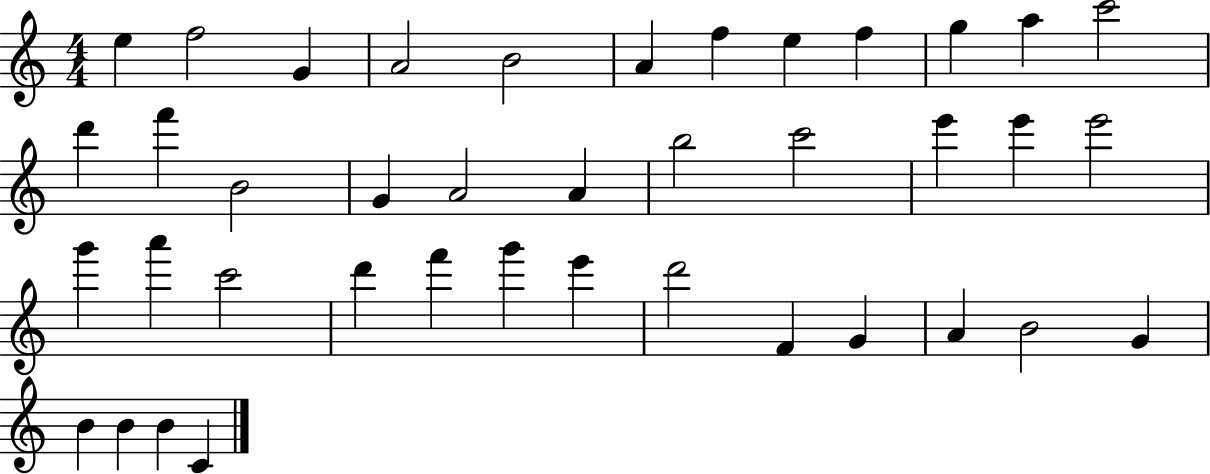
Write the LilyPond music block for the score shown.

{
  \clef treble
  \numericTimeSignature
  \time 4/4
  \key c \major
  e''4 f''2 g'4 | a'2 b'2 | a'4 f''4 e''4 f''4 | g''4 a''4 c'''2 | \break d'''4 f'''4 b'2 | g'4 a'2 a'4 | b''2 c'''2 | e'''4 e'''4 e'''2 | \break g'''4 a'''4 c'''2 | d'''4 f'''4 g'''4 e'''4 | d'''2 f'4 g'4 | a'4 b'2 g'4 | \break b'4 b'4 b'4 c'4 | \bar "|."
}